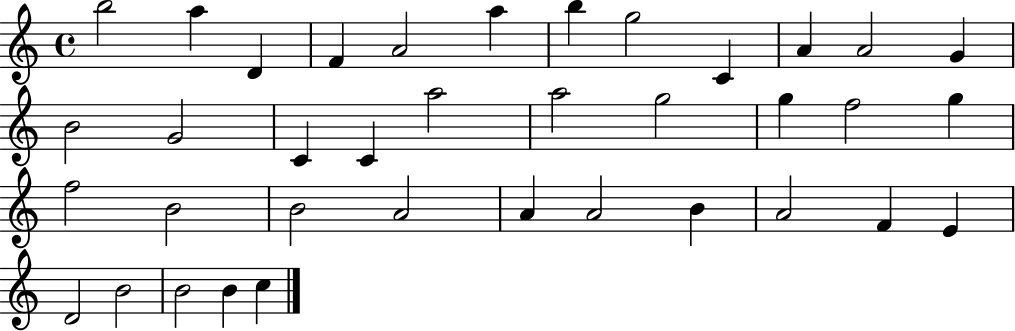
{
  \clef treble
  \time 4/4
  \defaultTimeSignature
  \key c \major
  b''2 a''4 d'4 | f'4 a'2 a''4 | b''4 g''2 c'4 | a'4 a'2 g'4 | \break b'2 g'2 | c'4 c'4 a''2 | a''2 g''2 | g''4 f''2 g''4 | \break f''2 b'2 | b'2 a'2 | a'4 a'2 b'4 | a'2 f'4 e'4 | \break d'2 b'2 | b'2 b'4 c''4 | \bar "|."
}